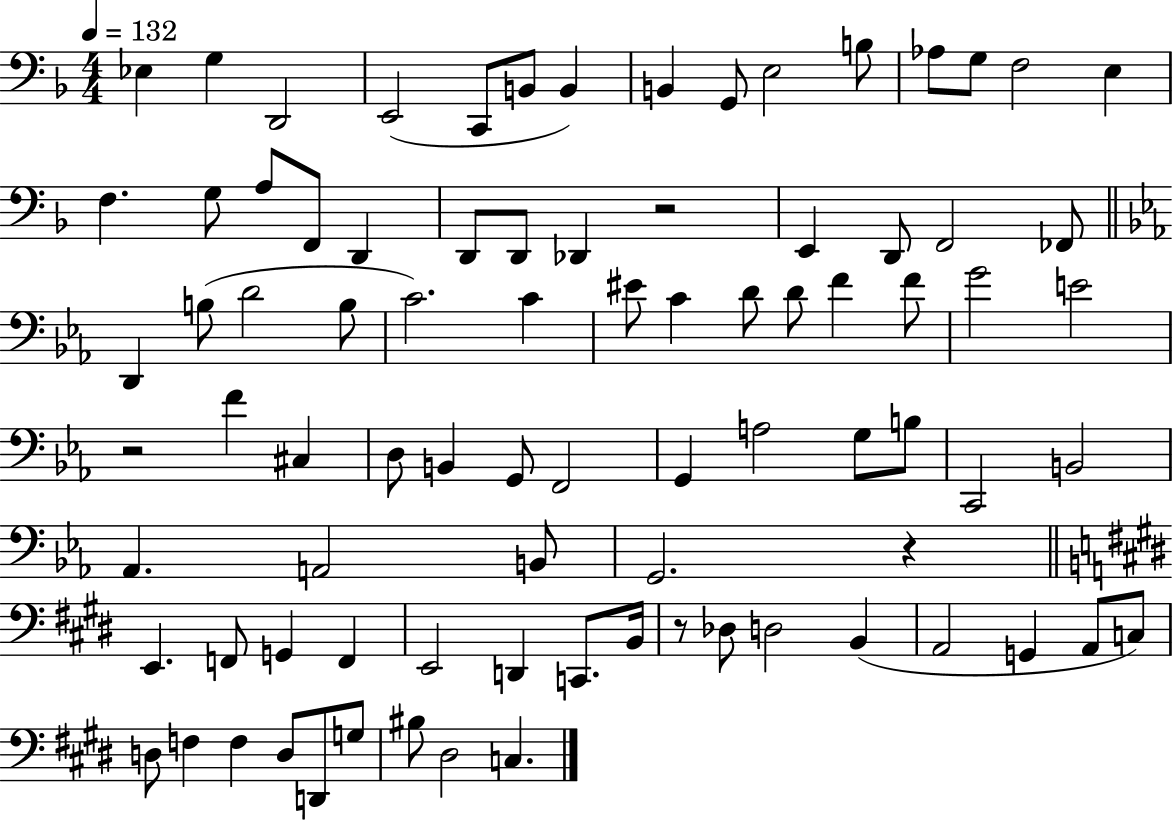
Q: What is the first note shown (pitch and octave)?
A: Eb3